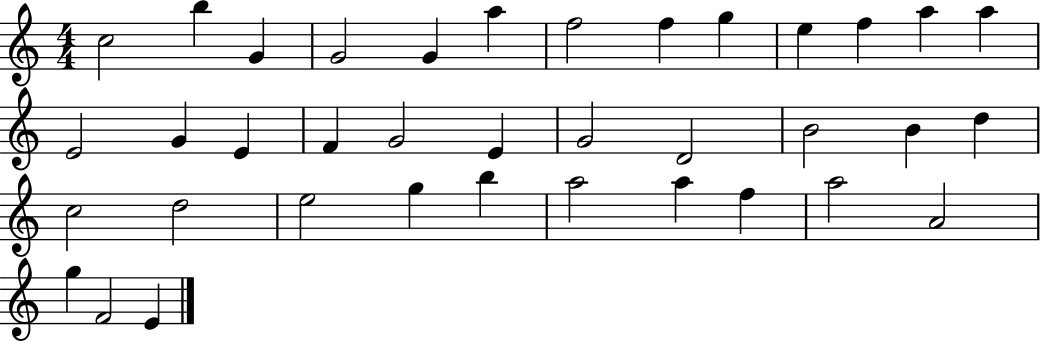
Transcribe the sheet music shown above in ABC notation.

X:1
T:
M:4/4
L:1/8
K:C
c4 b2 G2 | G4 G2 a2 | f4 f2 g2 | e2 f2 a2 a2 |
E4 G2 E2 | F2 G4 E2 | G4 D4 | B4 B2 d2 |
c4 d4 | e4 g2 b2 | a4 a2 f2 | a4 A4 |
g2 F4 E2 |]